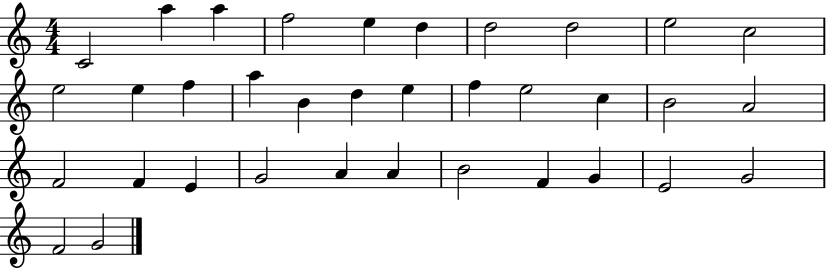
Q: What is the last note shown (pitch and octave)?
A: G4